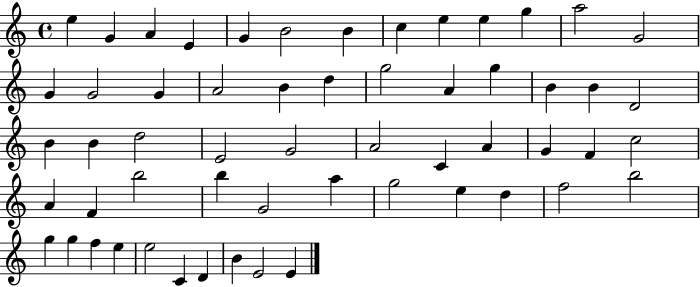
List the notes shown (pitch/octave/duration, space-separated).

E5/q G4/q A4/q E4/q G4/q B4/h B4/q C5/q E5/q E5/q G5/q A5/h G4/h G4/q G4/h G4/q A4/h B4/q D5/q G5/h A4/q G5/q B4/q B4/q D4/h B4/q B4/q D5/h E4/h G4/h A4/h C4/q A4/q G4/q F4/q C5/h A4/q F4/q B5/h B5/q G4/h A5/q G5/h E5/q D5/q F5/h B5/h G5/q G5/q F5/q E5/q E5/h C4/q D4/q B4/q E4/h E4/q